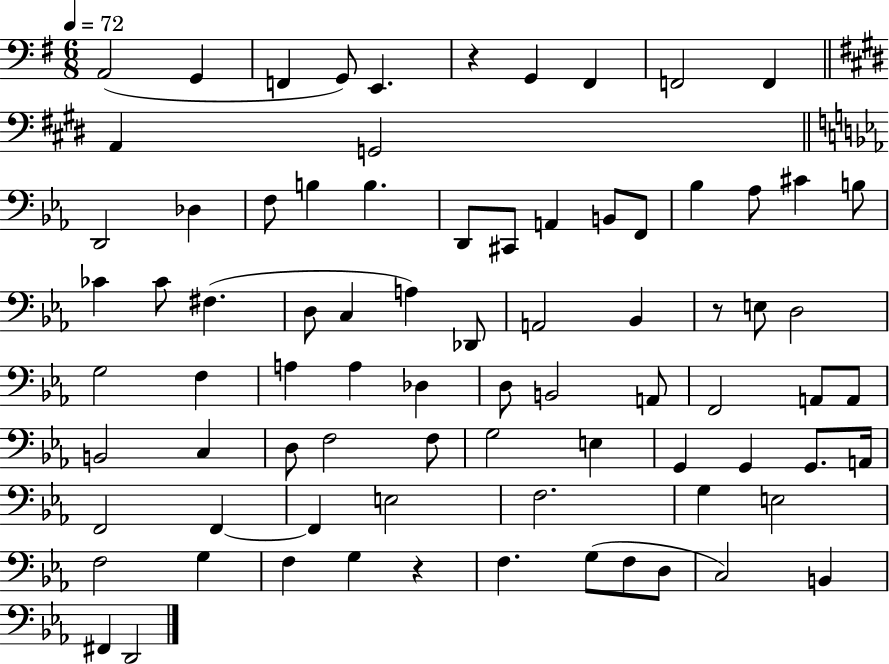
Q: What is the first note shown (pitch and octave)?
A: A2